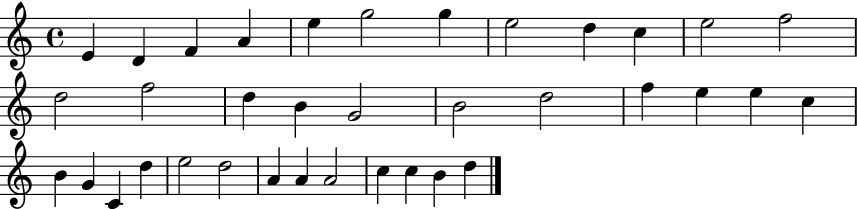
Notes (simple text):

E4/q D4/q F4/q A4/q E5/q G5/h G5/q E5/h D5/q C5/q E5/h F5/h D5/h F5/h D5/q B4/q G4/h B4/h D5/h F5/q E5/q E5/q C5/q B4/q G4/q C4/q D5/q E5/h D5/h A4/q A4/q A4/h C5/q C5/q B4/q D5/q